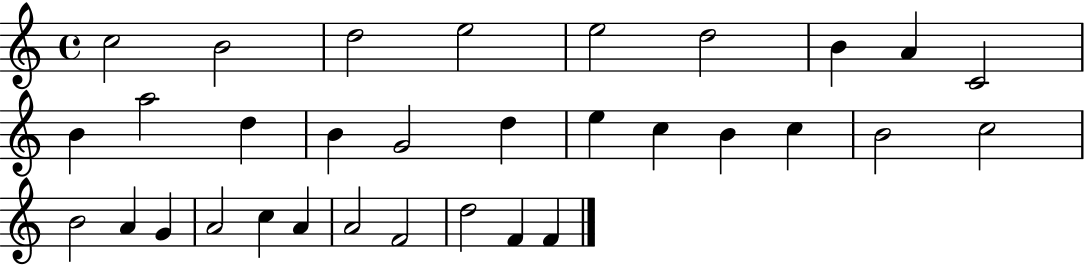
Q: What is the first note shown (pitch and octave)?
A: C5